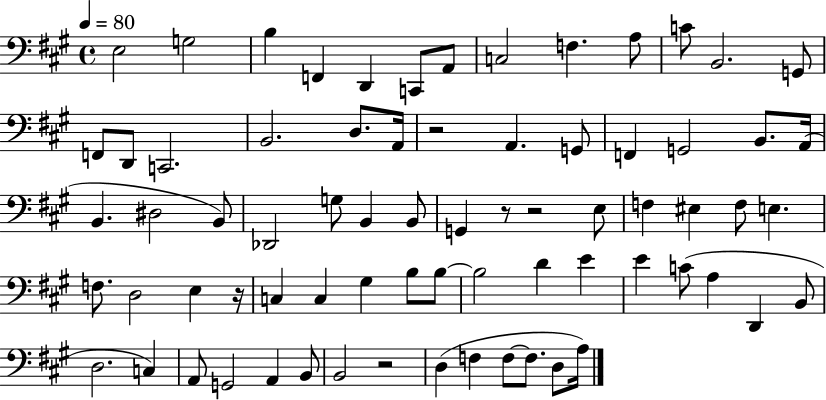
X:1
T:
M:C
L:1/8
Q:1/4=80
K:A clef=bass
E,4 =G,4 | B,2 =F,,2 D,,2 =C,, A,, | =C,4 =F,3 A, | =C B,,6 =G,, |
=F,, D,, =C,,6 | B,,6 D,3/2 A,,/2 | z4 A,,3 =G,, | =F,,2 =G,,4 B,,3/2 (A,,/2 |
B,,3 ^D,4 B,,) | _D,,4 =G, B,,2 B,, | =G,,2 z z4 E, | =F,2 ^E,2 =F, =E,3 |
=F,3/2 D,4 E,2 z/2 | =C,2 =C,2 G,2 B, B,- | B,4 D2 E2 | E2 (=C A,2 D,,2 B,, |
D,6 =C,2) | A,, =G,,4 A,,2 B,, | B,,4 z4 | (D,2 =F,2 =F,- =F,3/2 D, A,/2) |]